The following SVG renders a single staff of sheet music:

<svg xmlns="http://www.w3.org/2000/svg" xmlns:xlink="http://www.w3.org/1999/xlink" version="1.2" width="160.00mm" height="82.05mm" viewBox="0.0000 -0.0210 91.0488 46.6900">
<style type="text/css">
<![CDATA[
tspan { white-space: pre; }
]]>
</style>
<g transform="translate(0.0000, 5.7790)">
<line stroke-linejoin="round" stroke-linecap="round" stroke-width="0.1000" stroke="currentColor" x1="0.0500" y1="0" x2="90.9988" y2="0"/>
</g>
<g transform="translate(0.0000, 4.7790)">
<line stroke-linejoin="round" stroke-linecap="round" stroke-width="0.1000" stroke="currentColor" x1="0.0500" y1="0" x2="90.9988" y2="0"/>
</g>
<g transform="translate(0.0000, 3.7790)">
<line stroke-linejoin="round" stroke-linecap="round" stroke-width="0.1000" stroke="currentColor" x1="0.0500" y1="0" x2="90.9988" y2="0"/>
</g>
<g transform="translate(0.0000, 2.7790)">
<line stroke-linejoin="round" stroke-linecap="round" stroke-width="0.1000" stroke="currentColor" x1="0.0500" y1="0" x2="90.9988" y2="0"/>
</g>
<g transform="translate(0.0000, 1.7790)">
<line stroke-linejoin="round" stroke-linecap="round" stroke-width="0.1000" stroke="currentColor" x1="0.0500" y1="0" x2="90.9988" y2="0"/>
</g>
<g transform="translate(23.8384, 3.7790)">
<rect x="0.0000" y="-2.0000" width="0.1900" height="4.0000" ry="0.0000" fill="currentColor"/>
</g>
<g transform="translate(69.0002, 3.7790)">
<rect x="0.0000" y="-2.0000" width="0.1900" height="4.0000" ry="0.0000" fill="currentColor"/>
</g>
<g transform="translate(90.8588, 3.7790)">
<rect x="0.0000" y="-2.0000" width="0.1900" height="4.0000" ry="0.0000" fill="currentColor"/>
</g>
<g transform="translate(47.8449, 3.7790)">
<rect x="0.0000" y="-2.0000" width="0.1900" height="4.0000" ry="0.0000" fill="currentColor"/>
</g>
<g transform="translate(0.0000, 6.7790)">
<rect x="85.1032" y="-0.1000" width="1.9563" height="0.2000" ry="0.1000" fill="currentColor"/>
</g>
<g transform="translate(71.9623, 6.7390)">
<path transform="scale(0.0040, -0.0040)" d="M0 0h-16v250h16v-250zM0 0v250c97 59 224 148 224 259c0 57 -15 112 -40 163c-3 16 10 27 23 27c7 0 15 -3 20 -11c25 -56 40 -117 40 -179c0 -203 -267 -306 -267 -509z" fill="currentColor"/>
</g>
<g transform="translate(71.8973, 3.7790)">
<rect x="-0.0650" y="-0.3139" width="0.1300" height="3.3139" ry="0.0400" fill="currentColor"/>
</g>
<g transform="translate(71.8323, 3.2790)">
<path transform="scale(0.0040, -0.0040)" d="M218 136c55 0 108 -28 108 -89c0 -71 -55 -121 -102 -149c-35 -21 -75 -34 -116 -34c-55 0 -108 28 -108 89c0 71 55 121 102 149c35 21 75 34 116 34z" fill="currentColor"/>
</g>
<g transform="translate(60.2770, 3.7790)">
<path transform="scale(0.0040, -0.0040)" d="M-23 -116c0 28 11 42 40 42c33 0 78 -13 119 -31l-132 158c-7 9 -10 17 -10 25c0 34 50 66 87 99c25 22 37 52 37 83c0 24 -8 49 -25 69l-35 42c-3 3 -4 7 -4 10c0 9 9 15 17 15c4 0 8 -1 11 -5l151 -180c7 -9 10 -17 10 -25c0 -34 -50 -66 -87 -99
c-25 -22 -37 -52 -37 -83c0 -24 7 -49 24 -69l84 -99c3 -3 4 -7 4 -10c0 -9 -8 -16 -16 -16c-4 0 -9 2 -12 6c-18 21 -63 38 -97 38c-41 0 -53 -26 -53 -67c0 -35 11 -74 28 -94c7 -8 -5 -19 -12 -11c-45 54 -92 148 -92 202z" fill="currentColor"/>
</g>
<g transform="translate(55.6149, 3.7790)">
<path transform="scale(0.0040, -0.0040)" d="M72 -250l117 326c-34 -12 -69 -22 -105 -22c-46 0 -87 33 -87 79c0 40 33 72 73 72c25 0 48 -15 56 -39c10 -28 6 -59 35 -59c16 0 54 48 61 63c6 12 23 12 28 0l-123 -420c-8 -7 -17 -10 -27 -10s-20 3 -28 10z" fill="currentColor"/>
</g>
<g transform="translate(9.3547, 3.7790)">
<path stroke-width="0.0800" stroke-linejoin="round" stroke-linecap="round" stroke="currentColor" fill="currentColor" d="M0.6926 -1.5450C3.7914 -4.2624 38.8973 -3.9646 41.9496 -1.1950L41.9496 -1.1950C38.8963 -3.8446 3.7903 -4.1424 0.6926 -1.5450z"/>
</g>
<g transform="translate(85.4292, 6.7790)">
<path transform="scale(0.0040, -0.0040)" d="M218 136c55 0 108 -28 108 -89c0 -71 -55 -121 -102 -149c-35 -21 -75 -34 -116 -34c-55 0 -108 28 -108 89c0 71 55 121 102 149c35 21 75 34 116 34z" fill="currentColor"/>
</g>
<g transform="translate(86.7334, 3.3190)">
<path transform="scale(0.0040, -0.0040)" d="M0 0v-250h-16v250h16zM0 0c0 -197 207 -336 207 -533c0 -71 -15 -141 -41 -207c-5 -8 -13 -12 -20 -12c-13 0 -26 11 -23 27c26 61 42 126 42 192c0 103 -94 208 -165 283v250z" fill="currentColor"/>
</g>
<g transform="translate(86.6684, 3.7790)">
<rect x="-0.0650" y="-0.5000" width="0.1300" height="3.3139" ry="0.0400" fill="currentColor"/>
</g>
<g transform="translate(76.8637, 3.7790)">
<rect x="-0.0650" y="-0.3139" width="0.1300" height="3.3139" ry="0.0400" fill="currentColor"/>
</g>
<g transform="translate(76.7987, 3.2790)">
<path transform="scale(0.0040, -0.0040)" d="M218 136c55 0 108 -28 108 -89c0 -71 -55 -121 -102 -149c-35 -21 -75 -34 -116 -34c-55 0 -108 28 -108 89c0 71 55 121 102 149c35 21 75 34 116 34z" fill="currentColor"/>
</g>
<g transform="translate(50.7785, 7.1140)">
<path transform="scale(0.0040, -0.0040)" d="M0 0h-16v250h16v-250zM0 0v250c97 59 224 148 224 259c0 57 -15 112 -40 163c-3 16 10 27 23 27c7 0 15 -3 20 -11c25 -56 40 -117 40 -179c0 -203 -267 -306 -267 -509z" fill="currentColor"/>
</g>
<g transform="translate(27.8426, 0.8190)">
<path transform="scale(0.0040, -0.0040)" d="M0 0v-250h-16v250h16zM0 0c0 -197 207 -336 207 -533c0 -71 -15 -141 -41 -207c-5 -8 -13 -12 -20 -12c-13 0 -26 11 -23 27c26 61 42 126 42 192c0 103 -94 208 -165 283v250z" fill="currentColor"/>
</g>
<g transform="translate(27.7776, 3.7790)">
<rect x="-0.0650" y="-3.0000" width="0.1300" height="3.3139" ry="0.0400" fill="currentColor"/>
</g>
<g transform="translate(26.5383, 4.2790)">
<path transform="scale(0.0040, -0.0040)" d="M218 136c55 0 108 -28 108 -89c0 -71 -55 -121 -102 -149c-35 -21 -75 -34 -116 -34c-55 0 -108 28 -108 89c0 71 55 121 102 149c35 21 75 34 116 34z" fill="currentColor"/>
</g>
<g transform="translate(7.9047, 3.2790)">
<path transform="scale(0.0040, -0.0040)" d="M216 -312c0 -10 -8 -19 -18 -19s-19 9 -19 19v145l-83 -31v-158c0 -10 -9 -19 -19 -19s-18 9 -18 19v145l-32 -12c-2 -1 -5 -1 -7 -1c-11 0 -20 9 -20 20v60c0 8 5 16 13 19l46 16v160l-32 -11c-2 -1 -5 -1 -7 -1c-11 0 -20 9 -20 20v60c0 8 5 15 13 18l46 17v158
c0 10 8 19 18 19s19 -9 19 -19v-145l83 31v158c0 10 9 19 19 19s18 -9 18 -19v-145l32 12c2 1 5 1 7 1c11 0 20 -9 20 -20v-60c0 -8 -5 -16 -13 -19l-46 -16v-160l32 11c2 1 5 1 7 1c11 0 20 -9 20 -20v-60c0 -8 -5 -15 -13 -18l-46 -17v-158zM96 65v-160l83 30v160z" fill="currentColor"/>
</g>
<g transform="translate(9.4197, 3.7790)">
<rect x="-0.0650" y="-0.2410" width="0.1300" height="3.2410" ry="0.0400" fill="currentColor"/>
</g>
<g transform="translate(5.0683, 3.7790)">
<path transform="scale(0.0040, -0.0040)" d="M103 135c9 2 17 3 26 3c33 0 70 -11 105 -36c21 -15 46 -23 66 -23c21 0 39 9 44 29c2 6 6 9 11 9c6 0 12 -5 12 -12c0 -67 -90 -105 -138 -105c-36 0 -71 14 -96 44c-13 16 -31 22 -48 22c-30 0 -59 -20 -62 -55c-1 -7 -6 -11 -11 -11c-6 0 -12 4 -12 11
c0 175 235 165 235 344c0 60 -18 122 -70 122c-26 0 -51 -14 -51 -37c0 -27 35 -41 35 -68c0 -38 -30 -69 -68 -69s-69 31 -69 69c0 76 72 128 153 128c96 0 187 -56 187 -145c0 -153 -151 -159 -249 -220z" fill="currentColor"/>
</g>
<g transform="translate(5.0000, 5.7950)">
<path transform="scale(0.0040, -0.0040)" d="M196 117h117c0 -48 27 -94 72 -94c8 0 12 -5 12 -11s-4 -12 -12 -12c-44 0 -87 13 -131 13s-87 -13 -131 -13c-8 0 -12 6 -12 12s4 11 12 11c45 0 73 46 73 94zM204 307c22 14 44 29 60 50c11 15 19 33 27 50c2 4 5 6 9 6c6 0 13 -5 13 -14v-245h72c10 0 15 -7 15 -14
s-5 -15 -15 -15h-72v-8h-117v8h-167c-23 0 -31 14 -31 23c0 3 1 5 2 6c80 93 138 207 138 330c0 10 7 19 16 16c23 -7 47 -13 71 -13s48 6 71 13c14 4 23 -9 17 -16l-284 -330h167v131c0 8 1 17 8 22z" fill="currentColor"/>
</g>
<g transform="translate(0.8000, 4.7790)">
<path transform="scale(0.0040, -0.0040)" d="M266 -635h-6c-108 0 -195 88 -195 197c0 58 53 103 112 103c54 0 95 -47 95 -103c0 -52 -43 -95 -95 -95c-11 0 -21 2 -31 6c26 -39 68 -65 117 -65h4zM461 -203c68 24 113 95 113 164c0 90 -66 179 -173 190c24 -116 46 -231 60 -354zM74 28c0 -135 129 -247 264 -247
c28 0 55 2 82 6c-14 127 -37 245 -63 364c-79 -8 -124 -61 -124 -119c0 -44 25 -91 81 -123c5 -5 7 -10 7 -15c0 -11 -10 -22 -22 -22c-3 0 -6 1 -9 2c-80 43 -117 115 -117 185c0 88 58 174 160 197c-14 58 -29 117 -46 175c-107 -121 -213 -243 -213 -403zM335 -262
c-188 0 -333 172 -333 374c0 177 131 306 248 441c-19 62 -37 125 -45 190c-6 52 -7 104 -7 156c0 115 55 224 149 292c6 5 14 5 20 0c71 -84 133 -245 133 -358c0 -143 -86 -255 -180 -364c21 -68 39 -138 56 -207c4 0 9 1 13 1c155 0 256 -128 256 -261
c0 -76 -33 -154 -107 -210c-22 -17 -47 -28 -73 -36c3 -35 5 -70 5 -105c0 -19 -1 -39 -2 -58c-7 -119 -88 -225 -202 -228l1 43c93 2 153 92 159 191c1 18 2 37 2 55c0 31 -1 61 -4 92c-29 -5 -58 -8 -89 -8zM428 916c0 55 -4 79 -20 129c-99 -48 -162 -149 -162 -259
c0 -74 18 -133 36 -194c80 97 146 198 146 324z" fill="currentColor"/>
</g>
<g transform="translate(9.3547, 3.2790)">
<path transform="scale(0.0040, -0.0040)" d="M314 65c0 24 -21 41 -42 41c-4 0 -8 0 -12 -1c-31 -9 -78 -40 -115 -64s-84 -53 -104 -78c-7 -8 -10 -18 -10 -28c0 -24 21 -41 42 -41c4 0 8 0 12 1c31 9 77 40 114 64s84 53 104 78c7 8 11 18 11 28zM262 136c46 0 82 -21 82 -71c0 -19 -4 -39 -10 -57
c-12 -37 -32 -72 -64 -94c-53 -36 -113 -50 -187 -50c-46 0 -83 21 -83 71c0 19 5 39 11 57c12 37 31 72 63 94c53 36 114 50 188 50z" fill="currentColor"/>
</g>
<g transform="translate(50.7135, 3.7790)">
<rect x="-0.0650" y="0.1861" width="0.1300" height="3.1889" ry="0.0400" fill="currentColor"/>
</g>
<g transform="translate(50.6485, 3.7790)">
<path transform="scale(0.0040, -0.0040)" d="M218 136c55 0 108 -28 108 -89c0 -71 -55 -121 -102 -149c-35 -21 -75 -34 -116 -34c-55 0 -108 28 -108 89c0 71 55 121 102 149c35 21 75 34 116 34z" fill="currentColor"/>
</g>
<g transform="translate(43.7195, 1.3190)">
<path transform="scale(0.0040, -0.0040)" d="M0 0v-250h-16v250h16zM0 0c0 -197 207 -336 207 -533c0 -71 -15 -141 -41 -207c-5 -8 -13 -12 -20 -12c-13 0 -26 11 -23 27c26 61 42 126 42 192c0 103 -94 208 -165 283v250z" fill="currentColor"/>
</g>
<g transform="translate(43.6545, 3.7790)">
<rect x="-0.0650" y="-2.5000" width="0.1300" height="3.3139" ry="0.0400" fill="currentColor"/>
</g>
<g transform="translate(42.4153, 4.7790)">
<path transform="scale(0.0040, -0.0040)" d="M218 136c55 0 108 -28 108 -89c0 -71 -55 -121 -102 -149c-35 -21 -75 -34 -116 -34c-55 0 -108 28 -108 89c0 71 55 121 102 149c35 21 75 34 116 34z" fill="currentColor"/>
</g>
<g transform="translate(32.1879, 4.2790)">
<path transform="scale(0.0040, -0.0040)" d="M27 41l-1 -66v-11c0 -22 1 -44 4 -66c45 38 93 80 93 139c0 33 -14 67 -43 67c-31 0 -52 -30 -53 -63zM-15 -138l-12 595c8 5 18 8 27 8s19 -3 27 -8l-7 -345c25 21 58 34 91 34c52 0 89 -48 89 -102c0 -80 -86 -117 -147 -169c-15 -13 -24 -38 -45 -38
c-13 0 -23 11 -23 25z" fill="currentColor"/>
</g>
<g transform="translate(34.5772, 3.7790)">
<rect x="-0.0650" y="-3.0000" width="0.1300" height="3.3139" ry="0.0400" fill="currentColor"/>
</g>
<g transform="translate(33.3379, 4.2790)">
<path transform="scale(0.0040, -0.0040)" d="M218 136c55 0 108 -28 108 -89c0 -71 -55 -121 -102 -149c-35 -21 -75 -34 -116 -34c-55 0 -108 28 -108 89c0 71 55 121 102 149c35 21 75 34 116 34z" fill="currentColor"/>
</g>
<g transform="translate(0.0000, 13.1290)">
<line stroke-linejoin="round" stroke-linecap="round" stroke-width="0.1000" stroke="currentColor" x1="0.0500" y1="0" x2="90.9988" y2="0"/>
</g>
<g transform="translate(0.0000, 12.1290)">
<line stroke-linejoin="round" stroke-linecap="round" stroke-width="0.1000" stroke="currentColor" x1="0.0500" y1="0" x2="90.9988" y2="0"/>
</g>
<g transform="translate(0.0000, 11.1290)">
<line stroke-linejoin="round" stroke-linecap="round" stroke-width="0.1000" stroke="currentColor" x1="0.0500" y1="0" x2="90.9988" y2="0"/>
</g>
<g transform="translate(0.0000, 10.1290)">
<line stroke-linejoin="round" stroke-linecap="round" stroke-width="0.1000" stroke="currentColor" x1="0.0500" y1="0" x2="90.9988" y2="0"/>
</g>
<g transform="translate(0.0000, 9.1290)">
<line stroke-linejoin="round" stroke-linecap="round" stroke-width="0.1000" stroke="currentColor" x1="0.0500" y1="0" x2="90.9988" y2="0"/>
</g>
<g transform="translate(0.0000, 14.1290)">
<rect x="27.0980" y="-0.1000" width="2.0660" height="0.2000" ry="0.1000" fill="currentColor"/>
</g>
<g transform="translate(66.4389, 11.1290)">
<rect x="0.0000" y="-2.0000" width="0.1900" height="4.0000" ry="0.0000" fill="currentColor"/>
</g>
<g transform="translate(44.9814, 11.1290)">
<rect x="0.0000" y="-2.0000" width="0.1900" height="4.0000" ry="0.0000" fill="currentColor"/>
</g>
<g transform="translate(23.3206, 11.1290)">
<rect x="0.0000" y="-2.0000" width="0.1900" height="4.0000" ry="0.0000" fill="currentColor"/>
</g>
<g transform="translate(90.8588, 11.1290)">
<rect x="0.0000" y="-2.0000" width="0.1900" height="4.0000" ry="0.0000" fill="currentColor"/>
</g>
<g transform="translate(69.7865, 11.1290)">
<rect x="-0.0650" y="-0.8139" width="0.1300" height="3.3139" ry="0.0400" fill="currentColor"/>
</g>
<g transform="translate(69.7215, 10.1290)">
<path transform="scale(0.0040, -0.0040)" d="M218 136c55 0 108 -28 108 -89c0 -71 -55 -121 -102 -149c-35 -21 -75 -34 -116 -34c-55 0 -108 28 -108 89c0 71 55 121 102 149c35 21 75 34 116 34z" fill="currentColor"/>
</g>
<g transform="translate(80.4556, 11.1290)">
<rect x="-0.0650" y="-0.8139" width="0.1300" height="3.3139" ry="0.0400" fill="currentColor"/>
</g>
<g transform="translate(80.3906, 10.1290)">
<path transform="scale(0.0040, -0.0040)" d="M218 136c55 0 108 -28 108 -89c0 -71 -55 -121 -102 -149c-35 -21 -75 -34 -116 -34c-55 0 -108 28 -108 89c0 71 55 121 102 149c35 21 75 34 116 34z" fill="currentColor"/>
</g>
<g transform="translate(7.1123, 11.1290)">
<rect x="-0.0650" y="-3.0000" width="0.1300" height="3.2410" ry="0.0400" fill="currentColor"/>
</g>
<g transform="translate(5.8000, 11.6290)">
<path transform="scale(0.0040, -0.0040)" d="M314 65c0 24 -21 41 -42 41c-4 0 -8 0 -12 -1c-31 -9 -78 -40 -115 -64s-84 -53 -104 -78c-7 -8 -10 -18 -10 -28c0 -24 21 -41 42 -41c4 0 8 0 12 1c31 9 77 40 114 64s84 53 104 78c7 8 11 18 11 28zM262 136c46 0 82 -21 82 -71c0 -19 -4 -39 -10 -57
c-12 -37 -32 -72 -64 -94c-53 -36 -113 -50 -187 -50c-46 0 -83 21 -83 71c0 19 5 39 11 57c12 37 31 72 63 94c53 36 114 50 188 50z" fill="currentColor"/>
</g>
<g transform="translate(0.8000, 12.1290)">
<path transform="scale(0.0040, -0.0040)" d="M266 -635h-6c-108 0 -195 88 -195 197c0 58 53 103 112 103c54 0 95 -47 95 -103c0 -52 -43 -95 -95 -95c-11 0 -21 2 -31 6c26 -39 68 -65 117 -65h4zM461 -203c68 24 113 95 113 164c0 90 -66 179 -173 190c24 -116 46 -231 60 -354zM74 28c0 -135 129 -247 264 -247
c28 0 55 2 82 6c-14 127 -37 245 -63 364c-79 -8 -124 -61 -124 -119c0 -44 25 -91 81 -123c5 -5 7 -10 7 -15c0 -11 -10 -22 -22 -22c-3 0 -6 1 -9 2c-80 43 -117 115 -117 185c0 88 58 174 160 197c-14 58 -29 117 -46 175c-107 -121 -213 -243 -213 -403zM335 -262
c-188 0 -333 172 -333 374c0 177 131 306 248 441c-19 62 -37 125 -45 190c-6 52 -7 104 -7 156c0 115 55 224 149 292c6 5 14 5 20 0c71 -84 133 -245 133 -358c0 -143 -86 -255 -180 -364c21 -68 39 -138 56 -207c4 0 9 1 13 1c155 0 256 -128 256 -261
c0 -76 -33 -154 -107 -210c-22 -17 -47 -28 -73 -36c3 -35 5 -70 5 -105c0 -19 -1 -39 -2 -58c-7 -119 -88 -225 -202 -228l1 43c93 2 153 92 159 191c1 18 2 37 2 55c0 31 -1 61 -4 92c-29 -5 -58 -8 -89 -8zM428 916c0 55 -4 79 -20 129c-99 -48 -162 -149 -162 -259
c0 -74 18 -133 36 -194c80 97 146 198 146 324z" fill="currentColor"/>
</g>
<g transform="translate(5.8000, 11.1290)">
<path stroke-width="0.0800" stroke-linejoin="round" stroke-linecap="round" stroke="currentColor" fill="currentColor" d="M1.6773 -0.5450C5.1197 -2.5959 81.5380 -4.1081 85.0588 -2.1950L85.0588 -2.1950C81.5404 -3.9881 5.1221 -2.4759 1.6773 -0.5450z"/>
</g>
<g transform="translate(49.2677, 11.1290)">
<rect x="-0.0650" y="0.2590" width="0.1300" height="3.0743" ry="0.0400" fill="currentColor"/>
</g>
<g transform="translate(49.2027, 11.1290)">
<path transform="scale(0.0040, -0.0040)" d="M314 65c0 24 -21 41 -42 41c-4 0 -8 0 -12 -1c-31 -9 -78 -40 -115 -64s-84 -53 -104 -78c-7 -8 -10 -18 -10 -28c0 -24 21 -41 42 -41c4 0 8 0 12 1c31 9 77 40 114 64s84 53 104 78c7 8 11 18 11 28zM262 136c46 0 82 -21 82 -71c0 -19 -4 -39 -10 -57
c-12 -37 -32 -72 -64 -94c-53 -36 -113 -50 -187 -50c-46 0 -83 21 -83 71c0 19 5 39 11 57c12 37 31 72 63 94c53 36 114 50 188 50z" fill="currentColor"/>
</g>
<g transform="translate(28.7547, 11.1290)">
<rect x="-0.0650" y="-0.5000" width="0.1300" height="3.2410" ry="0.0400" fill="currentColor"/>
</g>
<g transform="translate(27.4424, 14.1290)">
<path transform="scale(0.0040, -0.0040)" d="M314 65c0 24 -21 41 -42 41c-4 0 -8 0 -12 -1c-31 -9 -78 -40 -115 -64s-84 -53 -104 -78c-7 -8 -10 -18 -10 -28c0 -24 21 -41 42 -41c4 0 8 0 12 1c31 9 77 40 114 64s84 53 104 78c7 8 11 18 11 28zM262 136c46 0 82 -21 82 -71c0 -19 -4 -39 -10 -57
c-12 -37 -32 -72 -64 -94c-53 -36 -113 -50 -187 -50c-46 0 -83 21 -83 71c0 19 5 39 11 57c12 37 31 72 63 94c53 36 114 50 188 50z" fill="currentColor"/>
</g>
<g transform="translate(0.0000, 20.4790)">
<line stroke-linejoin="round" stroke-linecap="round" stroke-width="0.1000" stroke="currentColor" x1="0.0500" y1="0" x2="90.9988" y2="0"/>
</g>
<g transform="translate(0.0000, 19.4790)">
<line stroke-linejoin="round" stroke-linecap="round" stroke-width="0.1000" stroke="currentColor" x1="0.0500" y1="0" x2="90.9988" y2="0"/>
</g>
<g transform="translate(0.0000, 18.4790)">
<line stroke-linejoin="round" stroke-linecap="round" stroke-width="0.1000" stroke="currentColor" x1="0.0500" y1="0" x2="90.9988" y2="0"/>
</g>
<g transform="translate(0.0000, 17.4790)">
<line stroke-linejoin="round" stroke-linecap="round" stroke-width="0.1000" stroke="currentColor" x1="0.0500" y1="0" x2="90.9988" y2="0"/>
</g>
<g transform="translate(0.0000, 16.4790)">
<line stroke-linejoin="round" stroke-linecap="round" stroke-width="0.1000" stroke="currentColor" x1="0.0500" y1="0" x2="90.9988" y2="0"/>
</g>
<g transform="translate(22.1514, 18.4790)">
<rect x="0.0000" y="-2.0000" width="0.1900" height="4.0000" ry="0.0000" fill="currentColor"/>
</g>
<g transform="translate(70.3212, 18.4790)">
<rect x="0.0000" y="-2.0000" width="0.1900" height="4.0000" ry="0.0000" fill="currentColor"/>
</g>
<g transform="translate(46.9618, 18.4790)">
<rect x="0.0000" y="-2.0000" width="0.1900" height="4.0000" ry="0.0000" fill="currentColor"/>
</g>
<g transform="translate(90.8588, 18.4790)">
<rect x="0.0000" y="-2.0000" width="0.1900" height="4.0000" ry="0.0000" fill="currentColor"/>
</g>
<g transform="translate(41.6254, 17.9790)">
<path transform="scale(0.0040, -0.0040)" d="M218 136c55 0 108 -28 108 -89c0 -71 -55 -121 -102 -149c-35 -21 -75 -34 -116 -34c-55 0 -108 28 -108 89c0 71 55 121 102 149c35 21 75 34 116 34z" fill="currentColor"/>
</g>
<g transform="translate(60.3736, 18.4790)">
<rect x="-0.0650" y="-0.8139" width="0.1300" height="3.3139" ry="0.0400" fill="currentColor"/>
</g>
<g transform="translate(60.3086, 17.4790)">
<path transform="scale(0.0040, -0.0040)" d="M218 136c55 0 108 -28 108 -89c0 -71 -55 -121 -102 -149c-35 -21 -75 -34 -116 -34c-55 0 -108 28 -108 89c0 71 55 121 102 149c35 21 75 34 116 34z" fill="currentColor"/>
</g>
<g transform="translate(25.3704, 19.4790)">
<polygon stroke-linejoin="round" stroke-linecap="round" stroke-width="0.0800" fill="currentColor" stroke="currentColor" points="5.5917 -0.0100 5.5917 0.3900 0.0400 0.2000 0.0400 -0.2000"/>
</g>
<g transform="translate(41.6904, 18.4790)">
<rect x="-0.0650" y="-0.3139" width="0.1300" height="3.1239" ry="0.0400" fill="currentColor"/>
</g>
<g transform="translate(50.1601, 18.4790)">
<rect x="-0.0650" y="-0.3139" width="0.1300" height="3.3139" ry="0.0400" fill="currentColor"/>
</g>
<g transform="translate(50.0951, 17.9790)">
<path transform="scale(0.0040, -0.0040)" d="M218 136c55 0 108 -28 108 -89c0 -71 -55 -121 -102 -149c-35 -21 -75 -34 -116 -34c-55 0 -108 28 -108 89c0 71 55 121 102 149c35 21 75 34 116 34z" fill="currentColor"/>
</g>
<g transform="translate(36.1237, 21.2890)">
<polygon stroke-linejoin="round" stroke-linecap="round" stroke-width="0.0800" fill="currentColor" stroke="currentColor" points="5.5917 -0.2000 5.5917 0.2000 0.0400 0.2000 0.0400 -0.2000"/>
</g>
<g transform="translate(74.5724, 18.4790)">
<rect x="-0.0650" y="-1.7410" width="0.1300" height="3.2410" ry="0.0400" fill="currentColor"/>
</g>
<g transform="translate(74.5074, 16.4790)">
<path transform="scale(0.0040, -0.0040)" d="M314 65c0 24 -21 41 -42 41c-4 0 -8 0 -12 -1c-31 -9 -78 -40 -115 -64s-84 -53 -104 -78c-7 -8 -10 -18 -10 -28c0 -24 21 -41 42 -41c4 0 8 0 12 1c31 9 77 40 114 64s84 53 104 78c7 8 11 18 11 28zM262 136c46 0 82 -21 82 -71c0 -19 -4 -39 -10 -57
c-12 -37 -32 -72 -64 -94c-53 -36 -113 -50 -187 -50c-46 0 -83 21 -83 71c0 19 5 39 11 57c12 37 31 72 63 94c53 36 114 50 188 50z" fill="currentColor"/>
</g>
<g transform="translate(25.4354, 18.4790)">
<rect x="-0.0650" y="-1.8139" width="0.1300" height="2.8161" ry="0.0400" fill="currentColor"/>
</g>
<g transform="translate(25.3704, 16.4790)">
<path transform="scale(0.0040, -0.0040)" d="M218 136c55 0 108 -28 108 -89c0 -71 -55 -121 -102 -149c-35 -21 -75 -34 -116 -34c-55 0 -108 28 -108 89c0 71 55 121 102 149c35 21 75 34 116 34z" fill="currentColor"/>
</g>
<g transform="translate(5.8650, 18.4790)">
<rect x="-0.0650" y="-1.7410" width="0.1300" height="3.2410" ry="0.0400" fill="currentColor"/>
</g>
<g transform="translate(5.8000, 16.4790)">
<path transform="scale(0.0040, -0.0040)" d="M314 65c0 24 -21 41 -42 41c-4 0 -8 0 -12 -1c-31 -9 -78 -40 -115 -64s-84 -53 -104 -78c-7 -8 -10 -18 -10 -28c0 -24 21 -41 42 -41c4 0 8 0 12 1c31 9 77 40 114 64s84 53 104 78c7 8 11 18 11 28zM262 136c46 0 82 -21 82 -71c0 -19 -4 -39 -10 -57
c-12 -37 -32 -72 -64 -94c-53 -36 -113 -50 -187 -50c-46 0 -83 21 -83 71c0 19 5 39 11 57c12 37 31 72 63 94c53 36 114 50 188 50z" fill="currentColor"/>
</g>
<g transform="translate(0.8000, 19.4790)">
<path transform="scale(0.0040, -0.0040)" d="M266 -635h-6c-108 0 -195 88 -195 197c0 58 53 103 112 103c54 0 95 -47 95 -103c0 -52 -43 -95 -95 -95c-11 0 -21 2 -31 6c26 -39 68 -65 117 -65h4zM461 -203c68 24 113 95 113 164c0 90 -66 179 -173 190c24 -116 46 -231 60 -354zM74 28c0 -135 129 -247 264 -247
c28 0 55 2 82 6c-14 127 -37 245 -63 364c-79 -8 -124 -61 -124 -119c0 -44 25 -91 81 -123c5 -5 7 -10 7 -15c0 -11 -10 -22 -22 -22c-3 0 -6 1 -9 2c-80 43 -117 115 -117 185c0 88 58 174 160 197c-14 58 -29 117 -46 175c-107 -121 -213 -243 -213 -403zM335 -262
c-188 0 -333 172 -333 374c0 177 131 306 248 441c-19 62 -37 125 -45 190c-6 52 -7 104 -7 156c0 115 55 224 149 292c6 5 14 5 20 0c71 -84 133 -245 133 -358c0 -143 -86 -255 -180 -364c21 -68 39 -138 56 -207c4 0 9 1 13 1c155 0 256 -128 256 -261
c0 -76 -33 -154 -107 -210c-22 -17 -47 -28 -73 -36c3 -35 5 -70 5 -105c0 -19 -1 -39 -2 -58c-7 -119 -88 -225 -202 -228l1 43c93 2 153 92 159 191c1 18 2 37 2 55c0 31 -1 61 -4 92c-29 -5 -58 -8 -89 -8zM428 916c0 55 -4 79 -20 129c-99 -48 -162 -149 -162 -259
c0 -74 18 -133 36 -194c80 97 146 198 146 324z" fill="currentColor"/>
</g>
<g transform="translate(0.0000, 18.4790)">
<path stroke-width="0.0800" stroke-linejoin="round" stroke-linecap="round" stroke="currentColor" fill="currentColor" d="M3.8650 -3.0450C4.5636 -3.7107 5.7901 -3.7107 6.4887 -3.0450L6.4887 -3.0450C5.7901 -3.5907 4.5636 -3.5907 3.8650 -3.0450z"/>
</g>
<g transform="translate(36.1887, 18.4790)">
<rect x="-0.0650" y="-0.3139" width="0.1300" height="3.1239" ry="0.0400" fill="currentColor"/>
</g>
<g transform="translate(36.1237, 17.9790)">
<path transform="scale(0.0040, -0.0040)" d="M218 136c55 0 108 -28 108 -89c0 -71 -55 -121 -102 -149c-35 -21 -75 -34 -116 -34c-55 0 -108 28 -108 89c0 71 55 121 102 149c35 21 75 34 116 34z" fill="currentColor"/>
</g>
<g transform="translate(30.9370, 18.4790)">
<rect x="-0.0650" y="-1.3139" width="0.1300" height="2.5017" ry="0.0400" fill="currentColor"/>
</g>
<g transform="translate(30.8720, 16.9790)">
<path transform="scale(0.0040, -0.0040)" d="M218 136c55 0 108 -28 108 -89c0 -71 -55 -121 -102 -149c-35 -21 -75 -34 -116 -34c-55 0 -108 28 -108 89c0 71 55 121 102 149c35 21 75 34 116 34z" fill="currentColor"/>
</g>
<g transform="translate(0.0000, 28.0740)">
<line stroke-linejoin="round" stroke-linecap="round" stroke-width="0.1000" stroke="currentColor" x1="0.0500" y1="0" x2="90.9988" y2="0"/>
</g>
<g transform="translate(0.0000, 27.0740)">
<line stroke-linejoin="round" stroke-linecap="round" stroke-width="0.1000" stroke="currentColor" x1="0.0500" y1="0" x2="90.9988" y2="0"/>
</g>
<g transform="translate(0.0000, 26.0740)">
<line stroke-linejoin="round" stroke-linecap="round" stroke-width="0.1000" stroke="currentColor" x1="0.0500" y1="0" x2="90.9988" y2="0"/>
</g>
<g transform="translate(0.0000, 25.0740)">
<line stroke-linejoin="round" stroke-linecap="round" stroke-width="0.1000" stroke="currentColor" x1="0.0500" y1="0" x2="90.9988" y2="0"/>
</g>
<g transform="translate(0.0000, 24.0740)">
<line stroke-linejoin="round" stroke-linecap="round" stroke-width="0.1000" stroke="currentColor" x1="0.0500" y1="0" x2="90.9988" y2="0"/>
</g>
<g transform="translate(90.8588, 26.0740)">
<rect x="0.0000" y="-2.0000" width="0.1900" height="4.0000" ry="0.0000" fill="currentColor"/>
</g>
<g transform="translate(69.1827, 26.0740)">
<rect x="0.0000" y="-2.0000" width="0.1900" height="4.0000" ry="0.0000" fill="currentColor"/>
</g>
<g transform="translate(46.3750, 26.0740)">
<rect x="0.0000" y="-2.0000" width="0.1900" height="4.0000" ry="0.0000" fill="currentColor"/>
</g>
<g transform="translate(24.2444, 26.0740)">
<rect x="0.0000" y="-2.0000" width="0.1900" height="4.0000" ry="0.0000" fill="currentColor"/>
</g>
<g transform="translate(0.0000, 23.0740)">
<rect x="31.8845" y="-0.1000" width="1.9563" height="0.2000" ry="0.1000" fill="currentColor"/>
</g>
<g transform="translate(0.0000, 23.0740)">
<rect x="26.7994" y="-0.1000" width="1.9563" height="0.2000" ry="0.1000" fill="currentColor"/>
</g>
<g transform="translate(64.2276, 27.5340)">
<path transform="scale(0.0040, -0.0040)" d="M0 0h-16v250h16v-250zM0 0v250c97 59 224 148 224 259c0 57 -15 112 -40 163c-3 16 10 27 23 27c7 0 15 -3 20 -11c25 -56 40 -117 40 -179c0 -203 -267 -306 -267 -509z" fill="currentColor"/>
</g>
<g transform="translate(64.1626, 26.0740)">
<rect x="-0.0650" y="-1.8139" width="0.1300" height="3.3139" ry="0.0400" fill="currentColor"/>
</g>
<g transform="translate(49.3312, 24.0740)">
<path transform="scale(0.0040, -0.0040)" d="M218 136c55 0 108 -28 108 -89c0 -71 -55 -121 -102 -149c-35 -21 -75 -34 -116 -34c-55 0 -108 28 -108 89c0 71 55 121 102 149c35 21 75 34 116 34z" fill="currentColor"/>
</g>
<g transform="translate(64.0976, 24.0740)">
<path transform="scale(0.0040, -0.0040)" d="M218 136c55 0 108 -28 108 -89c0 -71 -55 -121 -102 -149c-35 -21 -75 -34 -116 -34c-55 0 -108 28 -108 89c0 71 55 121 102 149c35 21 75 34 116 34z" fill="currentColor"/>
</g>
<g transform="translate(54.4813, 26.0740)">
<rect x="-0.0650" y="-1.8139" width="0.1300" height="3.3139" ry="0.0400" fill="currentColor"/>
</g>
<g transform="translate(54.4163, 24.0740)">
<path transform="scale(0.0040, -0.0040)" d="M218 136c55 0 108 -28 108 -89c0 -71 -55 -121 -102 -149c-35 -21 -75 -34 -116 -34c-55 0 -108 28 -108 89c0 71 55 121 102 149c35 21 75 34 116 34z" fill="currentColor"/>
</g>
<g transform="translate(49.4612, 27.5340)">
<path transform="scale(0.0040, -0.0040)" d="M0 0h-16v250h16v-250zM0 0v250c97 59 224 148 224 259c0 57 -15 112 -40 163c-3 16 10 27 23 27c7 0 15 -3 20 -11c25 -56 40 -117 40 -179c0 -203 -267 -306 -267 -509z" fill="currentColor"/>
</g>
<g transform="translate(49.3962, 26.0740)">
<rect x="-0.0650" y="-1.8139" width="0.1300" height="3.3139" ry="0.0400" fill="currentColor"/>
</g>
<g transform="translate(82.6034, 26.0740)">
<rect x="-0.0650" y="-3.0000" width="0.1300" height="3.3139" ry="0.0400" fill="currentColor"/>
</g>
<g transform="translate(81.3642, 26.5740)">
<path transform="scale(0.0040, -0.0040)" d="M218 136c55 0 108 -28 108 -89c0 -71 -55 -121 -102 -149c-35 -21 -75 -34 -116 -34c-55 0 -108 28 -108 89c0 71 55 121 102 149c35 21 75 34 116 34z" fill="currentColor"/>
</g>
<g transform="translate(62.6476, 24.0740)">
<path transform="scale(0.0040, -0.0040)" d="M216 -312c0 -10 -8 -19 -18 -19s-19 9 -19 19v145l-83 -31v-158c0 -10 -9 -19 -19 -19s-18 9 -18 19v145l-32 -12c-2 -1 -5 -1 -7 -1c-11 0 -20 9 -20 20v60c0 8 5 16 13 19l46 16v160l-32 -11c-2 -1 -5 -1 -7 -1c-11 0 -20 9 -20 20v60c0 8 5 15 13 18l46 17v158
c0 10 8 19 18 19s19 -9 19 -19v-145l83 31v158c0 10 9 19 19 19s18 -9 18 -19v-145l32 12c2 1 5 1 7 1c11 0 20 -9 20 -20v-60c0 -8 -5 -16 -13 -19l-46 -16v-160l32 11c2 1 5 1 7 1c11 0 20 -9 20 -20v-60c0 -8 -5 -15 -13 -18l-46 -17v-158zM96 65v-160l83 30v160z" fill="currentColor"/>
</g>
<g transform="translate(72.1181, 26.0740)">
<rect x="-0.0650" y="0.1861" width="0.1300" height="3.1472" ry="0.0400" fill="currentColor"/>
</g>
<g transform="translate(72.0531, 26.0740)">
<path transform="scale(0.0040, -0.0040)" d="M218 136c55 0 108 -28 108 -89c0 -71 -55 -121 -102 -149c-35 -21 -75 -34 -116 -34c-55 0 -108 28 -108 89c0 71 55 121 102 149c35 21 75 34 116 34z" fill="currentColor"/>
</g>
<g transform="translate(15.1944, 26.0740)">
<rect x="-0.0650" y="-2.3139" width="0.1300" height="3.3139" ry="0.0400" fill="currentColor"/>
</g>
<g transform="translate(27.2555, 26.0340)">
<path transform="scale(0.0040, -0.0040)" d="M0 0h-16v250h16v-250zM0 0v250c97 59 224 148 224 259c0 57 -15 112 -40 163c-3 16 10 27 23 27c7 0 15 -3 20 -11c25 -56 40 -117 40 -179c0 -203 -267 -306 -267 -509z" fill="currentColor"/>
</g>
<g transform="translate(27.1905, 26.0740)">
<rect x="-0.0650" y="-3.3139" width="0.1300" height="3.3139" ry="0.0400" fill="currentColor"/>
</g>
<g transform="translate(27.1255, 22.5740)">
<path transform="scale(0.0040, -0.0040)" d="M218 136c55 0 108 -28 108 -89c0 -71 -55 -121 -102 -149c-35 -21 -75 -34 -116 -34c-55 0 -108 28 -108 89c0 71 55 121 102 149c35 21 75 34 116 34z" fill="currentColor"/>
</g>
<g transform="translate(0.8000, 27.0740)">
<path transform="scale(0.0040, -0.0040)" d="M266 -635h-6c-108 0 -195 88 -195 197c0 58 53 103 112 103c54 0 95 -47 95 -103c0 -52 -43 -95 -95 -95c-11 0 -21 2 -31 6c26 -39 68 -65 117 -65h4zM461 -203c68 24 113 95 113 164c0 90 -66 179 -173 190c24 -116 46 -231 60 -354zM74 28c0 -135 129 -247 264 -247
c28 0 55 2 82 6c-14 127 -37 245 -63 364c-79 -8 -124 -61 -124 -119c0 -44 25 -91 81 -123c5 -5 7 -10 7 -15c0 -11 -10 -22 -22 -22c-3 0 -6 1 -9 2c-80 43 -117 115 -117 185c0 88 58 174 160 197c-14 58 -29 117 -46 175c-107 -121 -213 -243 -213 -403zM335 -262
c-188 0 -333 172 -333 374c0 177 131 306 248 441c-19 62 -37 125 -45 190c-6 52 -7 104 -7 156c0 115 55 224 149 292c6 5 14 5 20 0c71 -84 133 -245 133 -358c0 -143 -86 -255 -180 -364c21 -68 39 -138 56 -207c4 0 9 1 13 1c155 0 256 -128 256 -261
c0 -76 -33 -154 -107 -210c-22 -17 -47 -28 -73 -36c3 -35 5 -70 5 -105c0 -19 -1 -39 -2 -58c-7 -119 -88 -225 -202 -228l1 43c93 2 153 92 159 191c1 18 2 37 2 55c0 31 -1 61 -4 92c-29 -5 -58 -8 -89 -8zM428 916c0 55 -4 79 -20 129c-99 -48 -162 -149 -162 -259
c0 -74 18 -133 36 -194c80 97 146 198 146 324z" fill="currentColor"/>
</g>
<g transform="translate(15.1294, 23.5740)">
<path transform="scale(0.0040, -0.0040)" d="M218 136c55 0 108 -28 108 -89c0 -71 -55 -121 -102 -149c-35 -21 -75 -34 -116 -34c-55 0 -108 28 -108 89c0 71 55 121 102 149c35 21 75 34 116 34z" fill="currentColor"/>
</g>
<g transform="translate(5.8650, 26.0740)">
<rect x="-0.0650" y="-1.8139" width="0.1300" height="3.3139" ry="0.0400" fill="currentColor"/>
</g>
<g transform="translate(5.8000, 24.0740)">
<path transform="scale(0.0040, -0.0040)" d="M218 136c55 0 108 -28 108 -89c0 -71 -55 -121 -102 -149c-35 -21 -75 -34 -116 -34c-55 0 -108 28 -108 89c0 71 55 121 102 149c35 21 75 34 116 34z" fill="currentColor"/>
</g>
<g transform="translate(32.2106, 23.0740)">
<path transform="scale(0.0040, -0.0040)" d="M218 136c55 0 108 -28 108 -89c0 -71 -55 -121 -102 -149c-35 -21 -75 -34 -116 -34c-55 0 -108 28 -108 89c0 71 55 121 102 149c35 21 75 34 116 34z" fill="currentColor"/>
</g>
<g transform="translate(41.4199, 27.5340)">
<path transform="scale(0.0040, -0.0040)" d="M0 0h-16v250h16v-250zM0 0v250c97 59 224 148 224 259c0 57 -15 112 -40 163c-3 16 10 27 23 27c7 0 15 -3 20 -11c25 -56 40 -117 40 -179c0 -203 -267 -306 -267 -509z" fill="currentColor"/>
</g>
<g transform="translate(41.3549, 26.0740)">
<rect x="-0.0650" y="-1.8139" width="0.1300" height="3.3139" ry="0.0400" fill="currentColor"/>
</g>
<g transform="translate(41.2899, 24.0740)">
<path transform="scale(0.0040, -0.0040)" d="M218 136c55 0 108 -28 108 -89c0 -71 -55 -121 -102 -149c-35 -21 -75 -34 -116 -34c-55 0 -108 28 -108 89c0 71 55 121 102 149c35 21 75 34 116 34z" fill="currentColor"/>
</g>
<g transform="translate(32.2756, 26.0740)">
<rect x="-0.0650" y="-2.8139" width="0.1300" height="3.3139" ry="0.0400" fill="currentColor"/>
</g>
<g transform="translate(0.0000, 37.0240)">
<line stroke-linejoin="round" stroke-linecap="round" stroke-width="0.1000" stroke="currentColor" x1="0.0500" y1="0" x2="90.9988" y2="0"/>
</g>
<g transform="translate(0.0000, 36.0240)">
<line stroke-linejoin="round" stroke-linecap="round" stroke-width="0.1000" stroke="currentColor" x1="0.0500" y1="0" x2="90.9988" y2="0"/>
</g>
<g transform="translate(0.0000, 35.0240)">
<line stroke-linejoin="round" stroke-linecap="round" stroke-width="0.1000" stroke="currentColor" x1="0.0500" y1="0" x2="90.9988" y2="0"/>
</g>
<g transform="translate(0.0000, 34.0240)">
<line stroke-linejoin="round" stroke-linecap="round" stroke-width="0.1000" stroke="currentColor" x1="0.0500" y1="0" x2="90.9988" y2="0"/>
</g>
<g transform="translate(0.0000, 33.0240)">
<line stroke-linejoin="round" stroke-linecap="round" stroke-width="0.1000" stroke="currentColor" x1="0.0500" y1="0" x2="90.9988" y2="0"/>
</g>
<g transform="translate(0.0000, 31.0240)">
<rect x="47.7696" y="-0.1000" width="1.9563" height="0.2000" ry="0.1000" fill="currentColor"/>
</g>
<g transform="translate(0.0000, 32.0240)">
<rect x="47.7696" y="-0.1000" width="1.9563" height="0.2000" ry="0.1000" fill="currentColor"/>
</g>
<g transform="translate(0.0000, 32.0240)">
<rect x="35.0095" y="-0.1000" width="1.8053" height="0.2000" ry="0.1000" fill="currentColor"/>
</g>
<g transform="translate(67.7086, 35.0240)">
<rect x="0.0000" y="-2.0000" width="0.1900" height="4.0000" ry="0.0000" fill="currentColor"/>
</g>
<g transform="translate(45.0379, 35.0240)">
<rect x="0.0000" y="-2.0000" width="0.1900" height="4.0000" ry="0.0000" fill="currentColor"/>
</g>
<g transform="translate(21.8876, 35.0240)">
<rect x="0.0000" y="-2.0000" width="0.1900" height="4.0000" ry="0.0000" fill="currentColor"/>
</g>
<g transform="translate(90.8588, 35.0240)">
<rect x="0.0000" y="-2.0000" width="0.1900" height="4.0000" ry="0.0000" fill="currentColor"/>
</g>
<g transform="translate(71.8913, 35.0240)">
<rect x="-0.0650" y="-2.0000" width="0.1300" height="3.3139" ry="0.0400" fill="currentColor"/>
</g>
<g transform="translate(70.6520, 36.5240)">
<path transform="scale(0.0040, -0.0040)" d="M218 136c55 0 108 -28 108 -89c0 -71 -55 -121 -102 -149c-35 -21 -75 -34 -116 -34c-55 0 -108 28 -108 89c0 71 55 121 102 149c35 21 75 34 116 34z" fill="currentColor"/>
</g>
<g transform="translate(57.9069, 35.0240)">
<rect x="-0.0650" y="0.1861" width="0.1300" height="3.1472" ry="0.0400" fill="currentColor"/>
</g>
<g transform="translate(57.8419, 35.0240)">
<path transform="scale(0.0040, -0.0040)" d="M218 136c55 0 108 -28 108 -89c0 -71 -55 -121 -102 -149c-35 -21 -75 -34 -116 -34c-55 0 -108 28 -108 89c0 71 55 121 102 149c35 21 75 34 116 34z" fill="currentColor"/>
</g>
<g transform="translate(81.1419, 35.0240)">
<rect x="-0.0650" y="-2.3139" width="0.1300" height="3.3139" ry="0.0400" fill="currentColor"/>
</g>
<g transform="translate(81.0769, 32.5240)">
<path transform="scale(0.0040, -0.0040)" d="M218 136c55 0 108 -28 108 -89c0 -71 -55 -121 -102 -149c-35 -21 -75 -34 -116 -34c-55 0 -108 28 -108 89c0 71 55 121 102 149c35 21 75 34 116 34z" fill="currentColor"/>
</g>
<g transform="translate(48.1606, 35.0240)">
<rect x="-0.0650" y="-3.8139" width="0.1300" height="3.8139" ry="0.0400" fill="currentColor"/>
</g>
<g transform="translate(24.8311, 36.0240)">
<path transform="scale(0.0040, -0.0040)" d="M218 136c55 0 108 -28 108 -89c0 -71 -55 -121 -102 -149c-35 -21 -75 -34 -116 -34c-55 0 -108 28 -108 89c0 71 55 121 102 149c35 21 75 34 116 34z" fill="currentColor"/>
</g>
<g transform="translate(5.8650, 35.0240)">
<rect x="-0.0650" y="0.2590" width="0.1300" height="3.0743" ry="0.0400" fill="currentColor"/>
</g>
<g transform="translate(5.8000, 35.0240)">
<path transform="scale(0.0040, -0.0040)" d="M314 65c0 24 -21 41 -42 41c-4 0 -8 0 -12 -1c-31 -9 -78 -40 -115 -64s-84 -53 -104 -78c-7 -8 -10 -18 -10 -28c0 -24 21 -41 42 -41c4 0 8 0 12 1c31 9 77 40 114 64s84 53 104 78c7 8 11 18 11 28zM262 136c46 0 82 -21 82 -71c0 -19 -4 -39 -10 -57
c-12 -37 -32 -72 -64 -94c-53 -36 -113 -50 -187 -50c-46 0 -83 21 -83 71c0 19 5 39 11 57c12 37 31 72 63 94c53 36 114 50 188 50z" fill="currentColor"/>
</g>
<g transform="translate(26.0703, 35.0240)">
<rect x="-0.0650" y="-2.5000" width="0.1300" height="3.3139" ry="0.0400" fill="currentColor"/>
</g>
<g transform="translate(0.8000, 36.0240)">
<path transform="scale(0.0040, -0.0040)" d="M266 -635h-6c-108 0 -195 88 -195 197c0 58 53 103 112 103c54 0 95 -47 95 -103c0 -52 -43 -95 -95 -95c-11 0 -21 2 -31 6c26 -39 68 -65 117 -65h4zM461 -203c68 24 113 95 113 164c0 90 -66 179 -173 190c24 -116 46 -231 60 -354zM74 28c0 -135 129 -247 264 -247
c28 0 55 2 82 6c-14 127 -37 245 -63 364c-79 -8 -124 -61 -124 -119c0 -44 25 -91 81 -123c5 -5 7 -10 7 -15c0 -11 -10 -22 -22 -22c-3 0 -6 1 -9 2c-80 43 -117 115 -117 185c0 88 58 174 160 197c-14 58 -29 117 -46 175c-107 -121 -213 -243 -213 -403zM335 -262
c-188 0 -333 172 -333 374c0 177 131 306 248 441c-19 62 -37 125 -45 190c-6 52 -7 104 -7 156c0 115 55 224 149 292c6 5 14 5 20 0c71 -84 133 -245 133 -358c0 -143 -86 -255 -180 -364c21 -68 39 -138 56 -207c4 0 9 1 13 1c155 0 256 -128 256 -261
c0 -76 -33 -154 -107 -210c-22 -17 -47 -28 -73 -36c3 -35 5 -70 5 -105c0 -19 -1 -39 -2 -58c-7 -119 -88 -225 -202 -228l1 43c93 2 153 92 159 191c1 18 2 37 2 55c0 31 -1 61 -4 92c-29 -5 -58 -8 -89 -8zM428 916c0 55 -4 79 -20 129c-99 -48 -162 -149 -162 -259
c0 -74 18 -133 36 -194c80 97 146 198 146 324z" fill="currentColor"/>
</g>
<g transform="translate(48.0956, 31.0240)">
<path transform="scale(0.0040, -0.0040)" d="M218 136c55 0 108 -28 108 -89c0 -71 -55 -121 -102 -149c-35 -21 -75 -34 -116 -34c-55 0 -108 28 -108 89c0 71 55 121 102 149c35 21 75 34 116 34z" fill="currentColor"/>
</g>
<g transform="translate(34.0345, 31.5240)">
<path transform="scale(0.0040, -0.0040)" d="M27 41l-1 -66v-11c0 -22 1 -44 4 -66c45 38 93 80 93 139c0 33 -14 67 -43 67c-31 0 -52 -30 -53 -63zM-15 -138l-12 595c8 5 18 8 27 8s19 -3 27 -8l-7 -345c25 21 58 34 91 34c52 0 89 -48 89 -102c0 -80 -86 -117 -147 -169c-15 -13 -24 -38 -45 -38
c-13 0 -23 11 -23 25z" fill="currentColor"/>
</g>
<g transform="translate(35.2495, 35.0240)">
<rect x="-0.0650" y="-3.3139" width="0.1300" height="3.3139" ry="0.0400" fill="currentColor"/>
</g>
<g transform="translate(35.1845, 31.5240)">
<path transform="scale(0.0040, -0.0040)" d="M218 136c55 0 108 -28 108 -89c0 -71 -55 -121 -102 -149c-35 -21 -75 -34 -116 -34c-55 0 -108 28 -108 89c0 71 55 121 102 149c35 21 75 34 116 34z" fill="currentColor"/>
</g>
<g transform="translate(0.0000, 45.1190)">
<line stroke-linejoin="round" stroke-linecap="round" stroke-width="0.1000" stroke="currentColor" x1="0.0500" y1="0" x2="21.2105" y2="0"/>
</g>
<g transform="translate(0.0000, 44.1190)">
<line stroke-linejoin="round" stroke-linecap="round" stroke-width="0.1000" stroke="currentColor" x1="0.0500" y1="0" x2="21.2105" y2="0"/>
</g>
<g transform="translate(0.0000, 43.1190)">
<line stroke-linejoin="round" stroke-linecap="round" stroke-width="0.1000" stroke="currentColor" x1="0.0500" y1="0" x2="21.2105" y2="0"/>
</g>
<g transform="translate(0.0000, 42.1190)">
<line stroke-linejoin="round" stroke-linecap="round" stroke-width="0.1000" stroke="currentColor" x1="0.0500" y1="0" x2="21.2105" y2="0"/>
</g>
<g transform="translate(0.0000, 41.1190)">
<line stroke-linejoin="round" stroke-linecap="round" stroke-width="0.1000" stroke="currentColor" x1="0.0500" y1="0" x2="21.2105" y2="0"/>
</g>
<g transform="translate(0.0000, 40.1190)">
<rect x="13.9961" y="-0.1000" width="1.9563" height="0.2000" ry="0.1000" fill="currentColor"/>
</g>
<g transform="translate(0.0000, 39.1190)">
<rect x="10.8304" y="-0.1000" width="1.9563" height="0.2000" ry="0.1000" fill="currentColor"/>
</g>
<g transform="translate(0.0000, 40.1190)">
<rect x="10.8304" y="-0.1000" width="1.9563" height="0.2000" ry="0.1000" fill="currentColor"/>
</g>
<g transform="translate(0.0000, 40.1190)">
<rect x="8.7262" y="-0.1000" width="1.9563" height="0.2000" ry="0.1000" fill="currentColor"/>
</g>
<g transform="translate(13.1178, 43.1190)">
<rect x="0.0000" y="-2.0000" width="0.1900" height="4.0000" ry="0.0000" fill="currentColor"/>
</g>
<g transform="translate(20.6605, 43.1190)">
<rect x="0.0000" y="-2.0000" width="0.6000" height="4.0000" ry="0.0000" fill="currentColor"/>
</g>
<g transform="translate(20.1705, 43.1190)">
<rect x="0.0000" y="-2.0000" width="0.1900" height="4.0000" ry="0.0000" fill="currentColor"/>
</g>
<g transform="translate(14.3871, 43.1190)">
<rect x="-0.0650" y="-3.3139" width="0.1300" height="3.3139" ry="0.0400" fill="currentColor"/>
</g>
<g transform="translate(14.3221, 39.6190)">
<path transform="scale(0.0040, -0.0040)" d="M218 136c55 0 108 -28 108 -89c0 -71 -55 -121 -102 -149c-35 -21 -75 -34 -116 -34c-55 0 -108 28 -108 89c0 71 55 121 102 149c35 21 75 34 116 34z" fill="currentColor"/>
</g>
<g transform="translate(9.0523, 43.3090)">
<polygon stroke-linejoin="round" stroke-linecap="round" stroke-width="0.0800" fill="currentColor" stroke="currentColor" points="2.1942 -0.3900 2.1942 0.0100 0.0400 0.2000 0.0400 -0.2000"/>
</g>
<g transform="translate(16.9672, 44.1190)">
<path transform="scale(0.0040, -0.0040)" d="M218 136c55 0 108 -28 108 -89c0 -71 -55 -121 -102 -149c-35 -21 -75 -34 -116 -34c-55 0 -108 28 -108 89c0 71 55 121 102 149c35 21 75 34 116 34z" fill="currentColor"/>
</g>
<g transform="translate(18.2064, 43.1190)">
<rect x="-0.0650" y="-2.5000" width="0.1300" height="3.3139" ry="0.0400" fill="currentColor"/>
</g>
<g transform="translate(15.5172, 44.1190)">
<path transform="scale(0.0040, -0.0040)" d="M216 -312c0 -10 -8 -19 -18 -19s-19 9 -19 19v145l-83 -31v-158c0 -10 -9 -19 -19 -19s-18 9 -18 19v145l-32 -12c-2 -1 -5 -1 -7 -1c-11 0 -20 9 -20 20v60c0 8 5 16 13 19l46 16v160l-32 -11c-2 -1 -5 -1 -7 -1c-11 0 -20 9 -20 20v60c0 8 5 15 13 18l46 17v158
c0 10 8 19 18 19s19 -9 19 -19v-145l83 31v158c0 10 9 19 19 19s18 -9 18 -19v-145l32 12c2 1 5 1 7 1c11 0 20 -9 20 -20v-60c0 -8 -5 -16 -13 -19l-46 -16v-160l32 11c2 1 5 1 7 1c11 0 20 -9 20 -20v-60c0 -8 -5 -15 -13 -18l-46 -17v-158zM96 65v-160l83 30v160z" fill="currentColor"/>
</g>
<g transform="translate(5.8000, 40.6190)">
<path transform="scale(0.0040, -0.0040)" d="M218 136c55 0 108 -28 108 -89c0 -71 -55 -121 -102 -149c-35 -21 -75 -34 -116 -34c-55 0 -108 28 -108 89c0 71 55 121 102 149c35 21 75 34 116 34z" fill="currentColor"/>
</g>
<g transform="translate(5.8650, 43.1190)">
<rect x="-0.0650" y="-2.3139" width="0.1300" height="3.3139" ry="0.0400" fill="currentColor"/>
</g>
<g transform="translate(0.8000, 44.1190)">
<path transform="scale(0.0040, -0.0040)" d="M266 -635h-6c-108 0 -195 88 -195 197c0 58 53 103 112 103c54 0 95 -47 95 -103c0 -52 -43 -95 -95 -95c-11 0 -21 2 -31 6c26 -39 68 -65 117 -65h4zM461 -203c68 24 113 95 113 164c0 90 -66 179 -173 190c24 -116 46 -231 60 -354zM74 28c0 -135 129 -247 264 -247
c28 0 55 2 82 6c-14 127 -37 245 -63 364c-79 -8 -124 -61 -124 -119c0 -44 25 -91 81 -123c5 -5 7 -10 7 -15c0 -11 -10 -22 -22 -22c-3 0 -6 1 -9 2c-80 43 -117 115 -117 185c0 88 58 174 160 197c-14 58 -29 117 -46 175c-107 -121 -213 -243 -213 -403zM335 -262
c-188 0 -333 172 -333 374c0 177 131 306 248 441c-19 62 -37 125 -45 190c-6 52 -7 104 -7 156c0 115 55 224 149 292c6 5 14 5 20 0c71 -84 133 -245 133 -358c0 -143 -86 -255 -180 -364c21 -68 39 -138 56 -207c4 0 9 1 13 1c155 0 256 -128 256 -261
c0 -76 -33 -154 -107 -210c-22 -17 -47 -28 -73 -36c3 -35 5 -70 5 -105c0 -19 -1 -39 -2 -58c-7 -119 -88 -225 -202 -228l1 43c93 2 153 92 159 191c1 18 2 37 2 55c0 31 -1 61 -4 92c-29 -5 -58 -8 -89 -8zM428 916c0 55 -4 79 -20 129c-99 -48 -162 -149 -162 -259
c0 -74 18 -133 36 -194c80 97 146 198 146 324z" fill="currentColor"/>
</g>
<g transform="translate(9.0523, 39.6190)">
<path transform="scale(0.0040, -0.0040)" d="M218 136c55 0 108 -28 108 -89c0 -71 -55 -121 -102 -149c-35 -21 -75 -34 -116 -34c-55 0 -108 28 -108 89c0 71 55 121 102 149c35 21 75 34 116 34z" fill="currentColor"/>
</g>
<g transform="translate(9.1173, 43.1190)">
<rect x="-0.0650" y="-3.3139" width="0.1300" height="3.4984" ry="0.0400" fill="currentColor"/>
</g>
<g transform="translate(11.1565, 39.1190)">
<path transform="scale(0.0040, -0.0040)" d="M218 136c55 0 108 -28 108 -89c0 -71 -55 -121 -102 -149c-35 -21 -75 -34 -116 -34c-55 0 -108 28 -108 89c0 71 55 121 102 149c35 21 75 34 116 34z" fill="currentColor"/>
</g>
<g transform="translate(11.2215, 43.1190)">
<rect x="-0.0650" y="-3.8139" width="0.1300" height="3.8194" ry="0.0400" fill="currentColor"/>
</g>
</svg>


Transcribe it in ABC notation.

X:1
T:
M:2/4
L:1/8
K:C
(^c4 | A _A2 G | B) z z2 | c c2 C |
(A4 | C4 | B4 | d2 d2 |
f4) | f e c c | c2 d2 | f4 |
f2 g2 | b a2 f | f f2 ^f | B2 A2 |
B4 | G2 _b2 | c'2 B2 | F2 g2 |
g2 b c' | b2 ^G2 |]